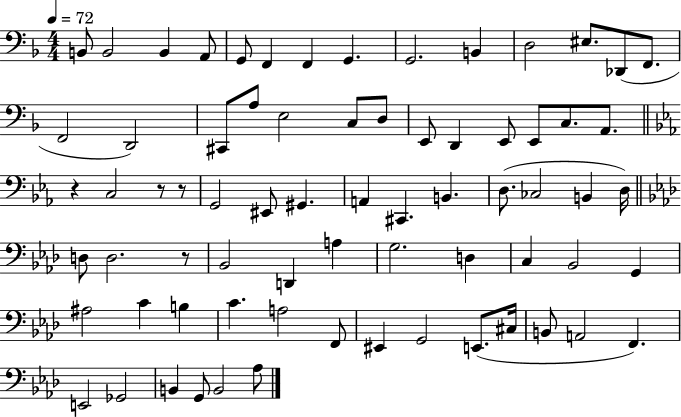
B2/e B2/h B2/q A2/e G2/e F2/q F2/q G2/q. G2/h. B2/q D3/h E#3/e. Db2/e F2/e. F2/h D2/h C#2/e A3/e E3/h C3/e D3/e E2/e D2/q E2/e E2/e C3/e. A2/e. R/q C3/h R/e R/e G2/h E#2/e G#2/q. A2/q C#2/q. B2/q. D3/e. Cb3/h B2/q D3/s D3/e D3/h. R/e Bb2/h D2/q A3/q G3/h. D3/q C3/q Bb2/h G2/q A#3/h C4/q B3/q C4/q. A3/h F2/e E#2/q G2/h E2/e. C#3/s B2/e A2/h F2/q. E2/h Gb2/h B2/q G2/e B2/h Ab3/e